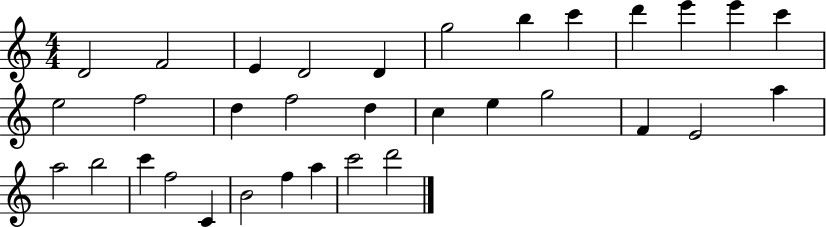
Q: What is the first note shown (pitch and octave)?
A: D4